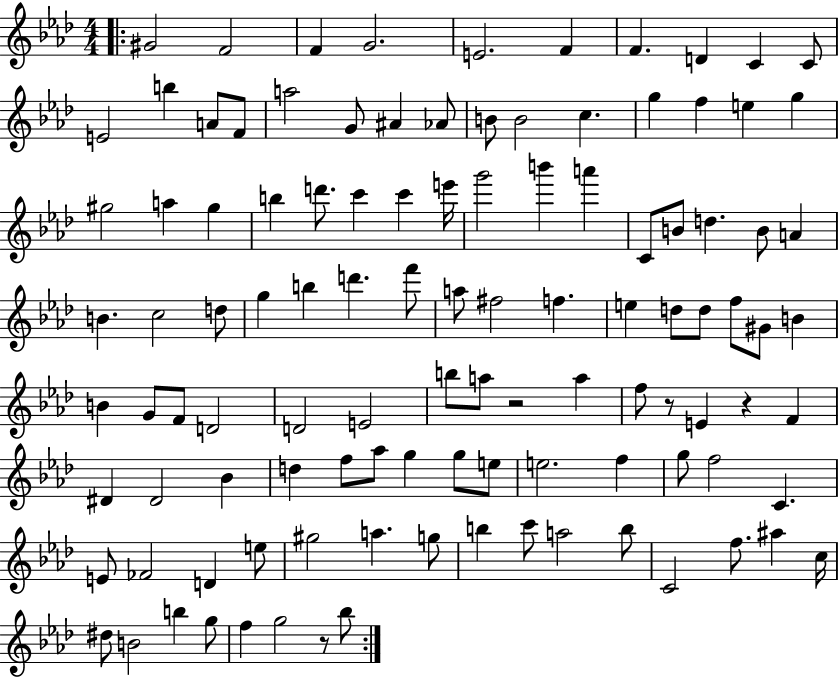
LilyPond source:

{
  \clef treble
  \numericTimeSignature
  \time 4/4
  \key aes \major
  \repeat volta 2 { \bar ".|:" gis'2 f'2 | f'4 g'2. | e'2. f'4 | f'4. d'4 c'4 c'8 | \break e'2 b''4 a'8 f'8 | a''2 g'8 ais'4 aes'8 | b'8 b'2 c''4. | g''4 f''4 e''4 g''4 | \break gis''2 a''4 gis''4 | b''4 d'''8. c'''4 c'''4 e'''16 | g'''2 b'''4 a'''4 | c'8 b'8 d''4. b'8 a'4 | \break b'4. c''2 d''8 | g''4 b''4 d'''4. f'''8 | a''8 fis''2 f''4. | e''4 d''8 d''8 f''8 gis'8 b'4 | \break b'4 g'8 f'8 d'2 | d'2 e'2 | b''8 a''8 r2 a''4 | f''8 r8 e'4 r4 f'4 | \break dis'4 dis'2 bes'4 | d''4 f''8 aes''8 g''4 g''8 e''8 | e''2. f''4 | g''8 f''2 c'4. | \break e'8 fes'2 d'4 e''8 | gis''2 a''4. g''8 | b''4 c'''8 a''2 b''8 | c'2 f''8. ais''4 c''16 | \break dis''8 b'2 b''4 g''8 | f''4 g''2 r8 bes''8 | }
}